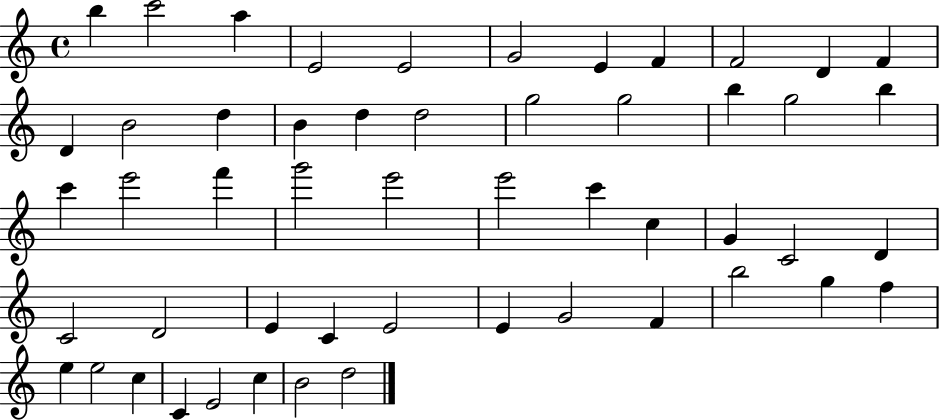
B5/q C6/h A5/q E4/h E4/h G4/h E4/q F4/q F4/h D4/q F4/q D4/q B4/h D5/q B4/q D5/q D5/h G5/h G5/h B5/q G5/h B5/q C6/q E6/h F6/q G6/h E6/h E6/h C6/q C5/q G4/q C4/h D4/q C4/h D4/h E4/q C4/q E4/h E4/q G4/h F4/q B5/h G5/q F5/q E5/q E5/h C5/q C4/q E4/h C5/q B4/h D5/h